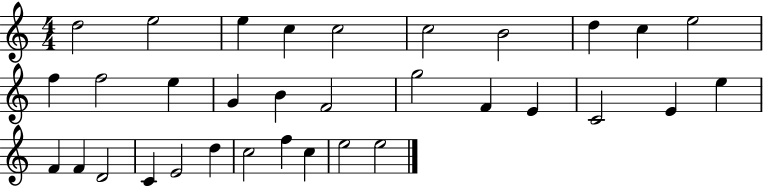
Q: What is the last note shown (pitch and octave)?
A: E5